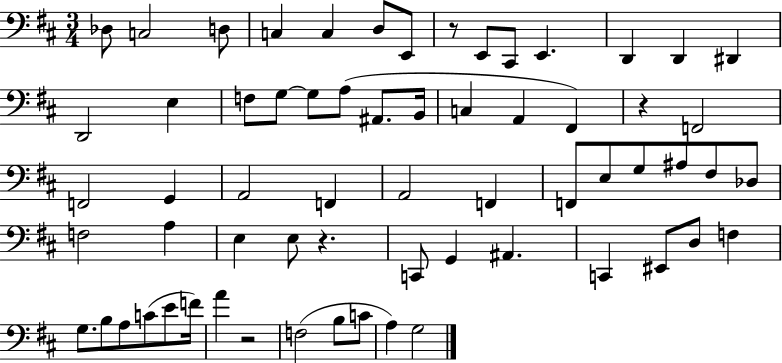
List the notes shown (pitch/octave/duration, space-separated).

Db3/e C3/h D3/e C3/q C3/q D3/e E2/e R/e E2/e C#2/e E2/q. D2/q D2/q D#2/q D2/h E3/q F3/e G3/e G3/e A3/e A#2/e. B2/s C3/q A2/q F#2/q R/q F2/h F2/h G2/q A2/h F2/q A2/h F2/q F2/e E3/e G3/e A#3/e F#3/e Db3/e F3/h A3/q E3/q E3/e R/q. C2/e G2/q A#2/q. C2/q E#2/e D3/e F3/q G3/e. B3/e A3/e C4/e E4/e F4/s A4/q R/h F3/h B3/e C4/e A3/q G3/h